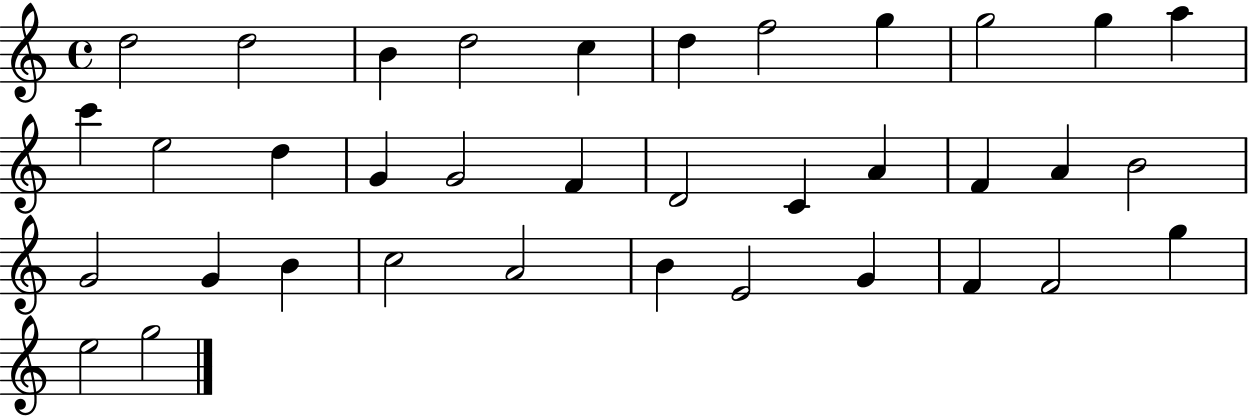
D5/h D5/h B4/q D5/h C5/q D5/q F5/h G5/q G5/h G5/q A5/q C6/q E5/h D5/q G4/q G4/h F4/q D4/h C4/q A4/q F4/q A4/q B4/h G4/h G4/q B4/q C5/h A4/h B4/q E4/h G4/q F4/q F4/h G5/q E5/h G5/h